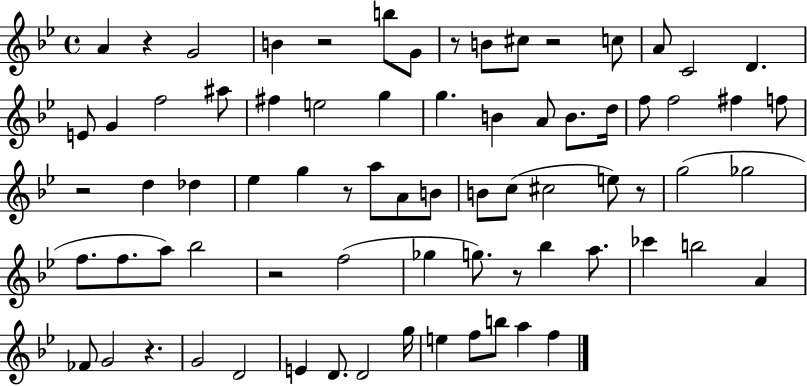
A4/q R/q G4/h B4/q R/h B5/e G4/e R/e B4/e C#5/e R/h C5/e A4/e C4/h D4/q. E4/e G4/q F5/h A#5/e F#5/q E5/h G5/q G5/q. B4/q A4/e B4/e. D5/s F5/e F5/h F#5/q F5/e R/h D5/q Db5/q Eb5/q G5/q R/e A5/e A4/e B4/e B4/e C5/e C#5/h E5/e R/e G5/h Gb5/h F5/e. F5/e. A5/e Bb5/h R/h F5/h Gb5/q G5/e. R/e Bb5/q A5/e. Cb6/q B5/h A4/q Fb4/e G4/h R/q. G4/h D4/h E4/q D4/e. D4/h G5/s E5/q F5/e B5/e A5/q F5/q